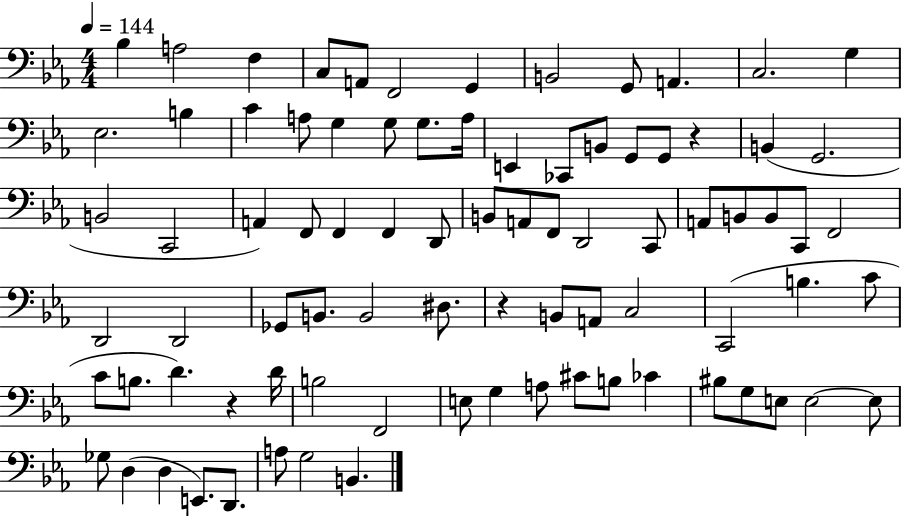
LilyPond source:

{
  \clef bass
  \numericTimeSignature
  \time 4/4
  \key ees \major
  \tempo 4 = 144
  bes4 a2 f4 | c8 a,8 f,2 g,4 | b,2 g,8 a,4. | c2. g4 | \break ees2. b4 | c'4 a8 g4 g8 g8. a16 | e,4 ces,8 b,8 g,8 g,8 r4 | b,4( g,2. | \break b,2 c,2 | a,4) f,8 f,4 f,4 d,8 | b,8 a,8 f,8 d,2 c,8 | a,8 b,8 b,8 c,8 f,2 | \break d,2 d,2 | ges,8 b,8. b,2 dis8. | r4 b,8 a,8 c2 | c,2( b4. c'8 | \break c'8 b8. d'4.) r4 d'16 | b2 f,2 | e8 g4 a8 cis'8 b8 ces'4 | bis8 g8 e8 e2~ e8 | \break ges8 d4( d4 e,8.) d,8. | a8 g2 b,4. | \bar "|."
}